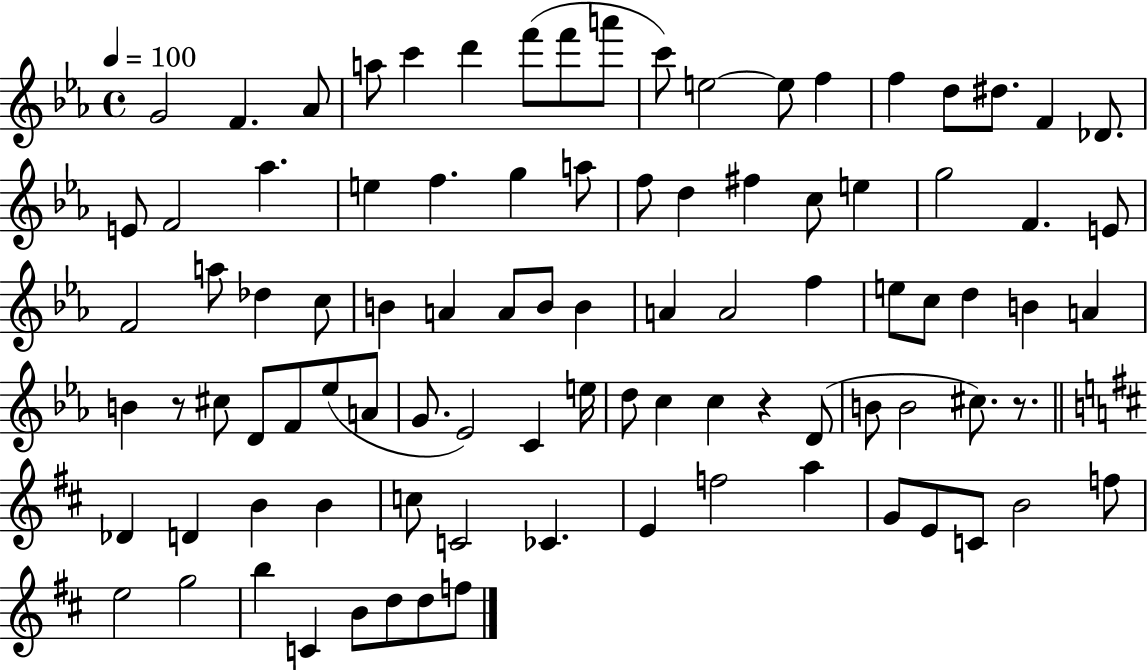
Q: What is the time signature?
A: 4/4